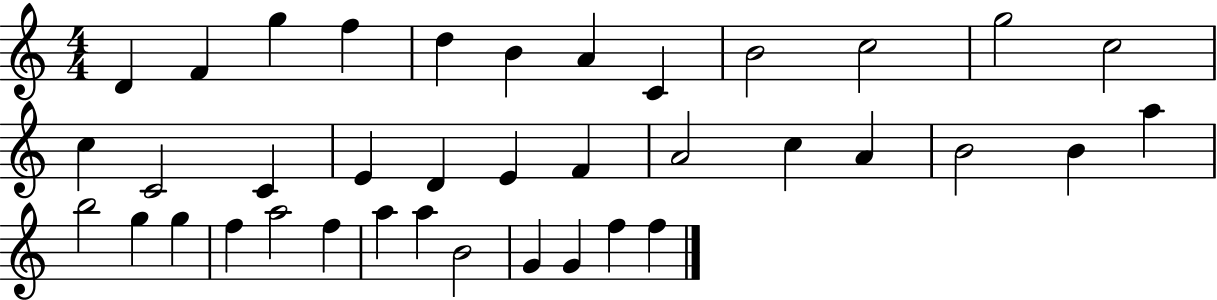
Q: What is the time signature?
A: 4/4